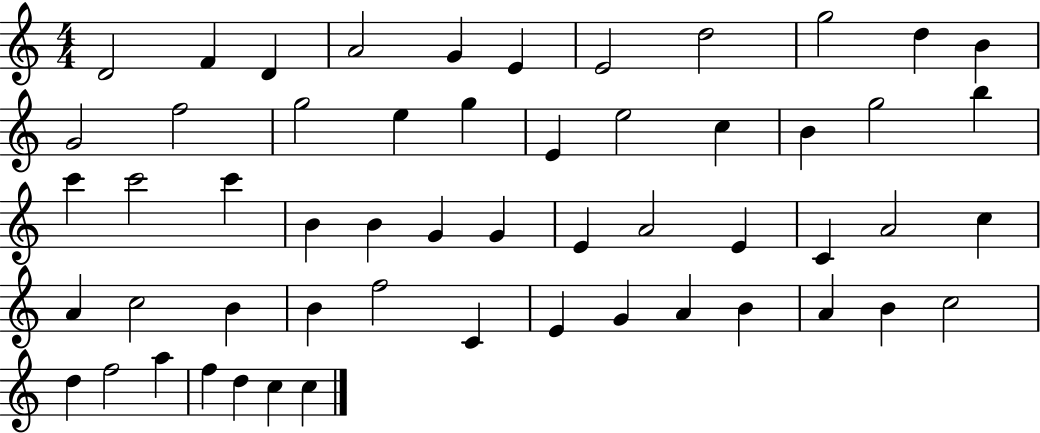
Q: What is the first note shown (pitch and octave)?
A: D4